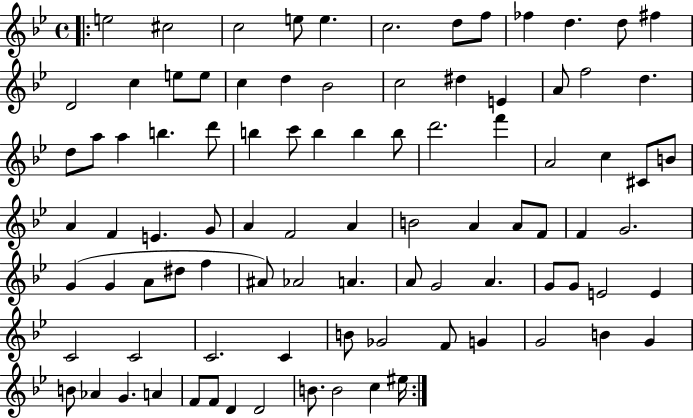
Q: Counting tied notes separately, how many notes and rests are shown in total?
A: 92